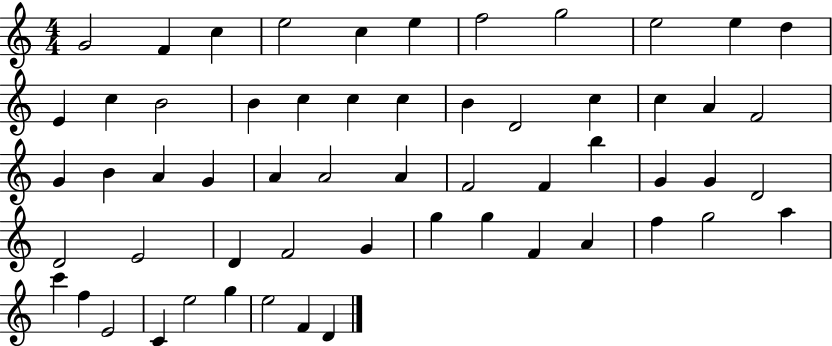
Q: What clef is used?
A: treble